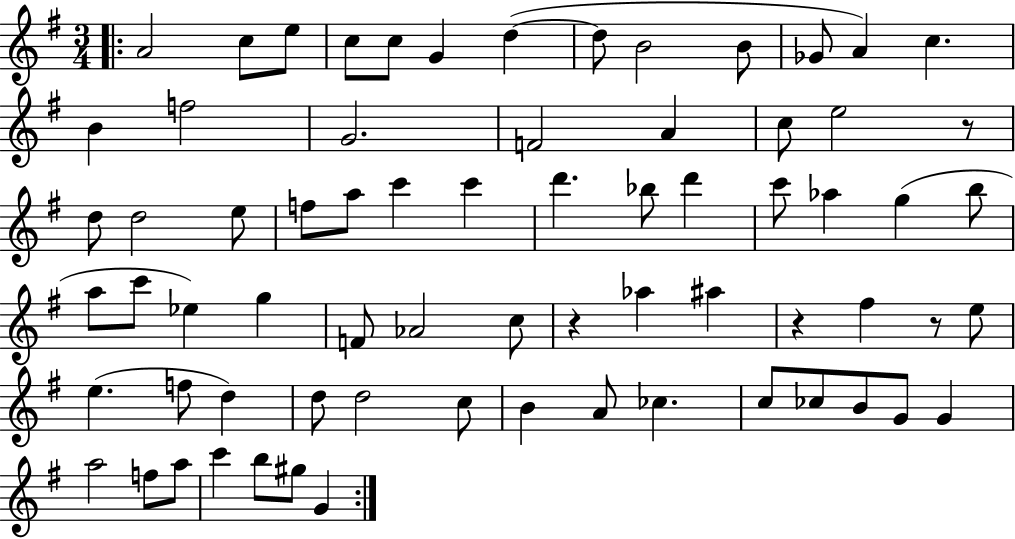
A4/h C5/e E5/e C5/e C5/e G4/q D5/q D5/e B4/h B4/e Gb4/e A4/q C5/q. B4/q F5/h G4/h. F4/h A4/q C5/e E5/h R/e D5/e D5/h E5/e F5/e A5/e C6/q C6/q D6/q. Bb5/e D6/q C6/e Ab5/q G5/q B5/e A5/e C6/e Eb5/q G5/q F4/e Ab4/h C5/e R/q Ab5/q A#5/q R/q F#5/q R/e E5/e E5/q. F5/e D5/q D5/e D5/h C5/e B4/q A4/e Cb5/q. C5/e Cb5/e B4/e G4/e G4/q A5/h F5/e A5/e C6/q B5/e G#5/e G4/q